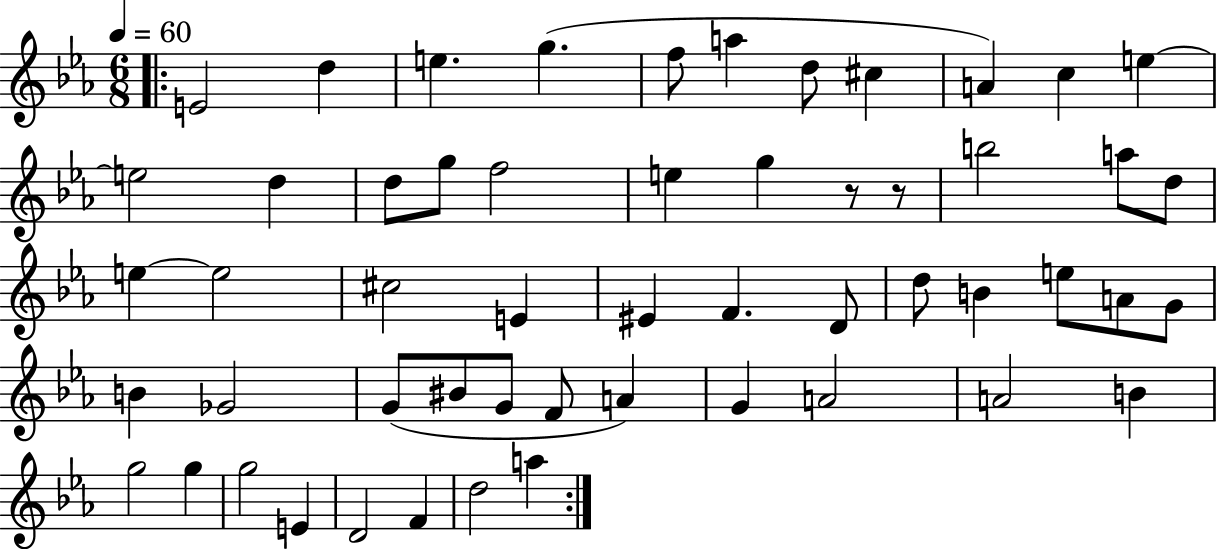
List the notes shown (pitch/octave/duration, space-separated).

E4/h D5/q E5/q. G5/q. F5/e A5/q D5/e C#5/q A4/q C5/q E5/q E5/h D5/q D5/e G5/e F5/h E5/q G5/q R/e R/e B5/h A5/e D5/e E5/q E5/h C#5/h E4/q E#4/q F4/q. D4/e D5/e B4/q E5/e A4/e G4/e B4/q Gb4/h G4/e B#4/e G4/e F4/e A4/q G4/q A4/h A4/h B4/q G5/h G5/q G5/h E4/q D4/h F4/q D5/h A5/q